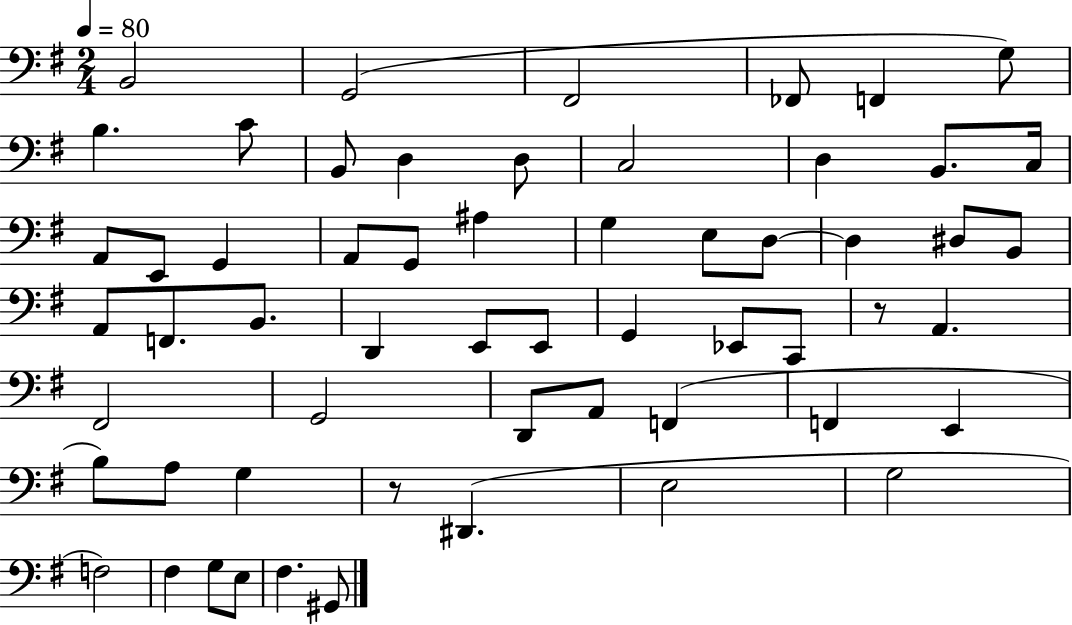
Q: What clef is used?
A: bass